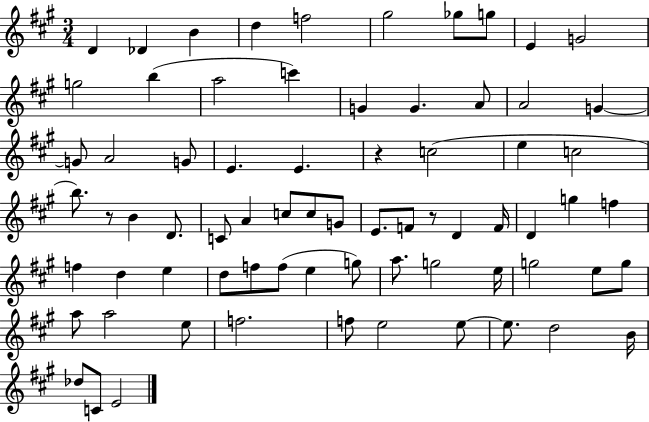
{
  \clef treble
  \numericTimeSignature
  \time 3/4
  \key a \major
  d'4 des'4 b'4 | d''4 f''2 | gis''2 ges''8 g''8 | e'4 g'2 | \break g''2 b''4( | a''2 c'''4) | g'4 g'4. a'8 | a'2 g'4~ | \break g'8 a'2 g'8 | e'4. e'4. | r4 c''2( | e''4 c''2 | \break b''8.) r8 b'4 d'8. | c'8 a'4 c''8 c''8 g'8 | e'8. f'8 r8 d'4 f'16 | d'4 g''4 f''4 | \break f''4 d''4 e''4 | d''8 f''8 f''8( e''4 g''8) | a''8. g''2 e''16 | g''2 e''8 g''8 | \break a''8 a''2 e''8 | f''2. | f''8 e''2 e''8~ | e''8. d''2 b'16 | \break des''8 c'8 e'2 | \bar "|."
}